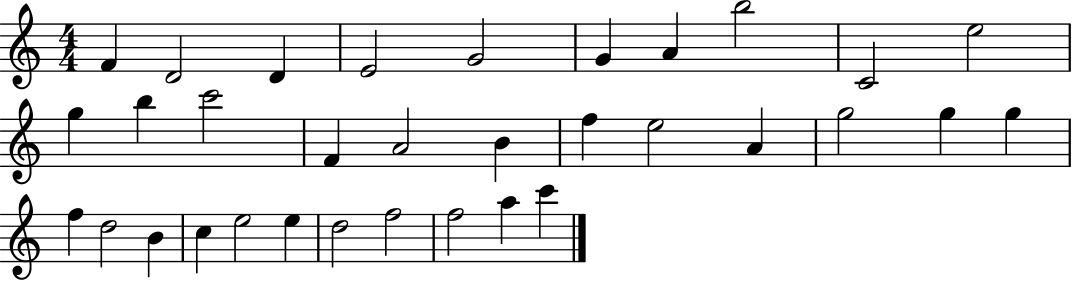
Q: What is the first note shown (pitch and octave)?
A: F4